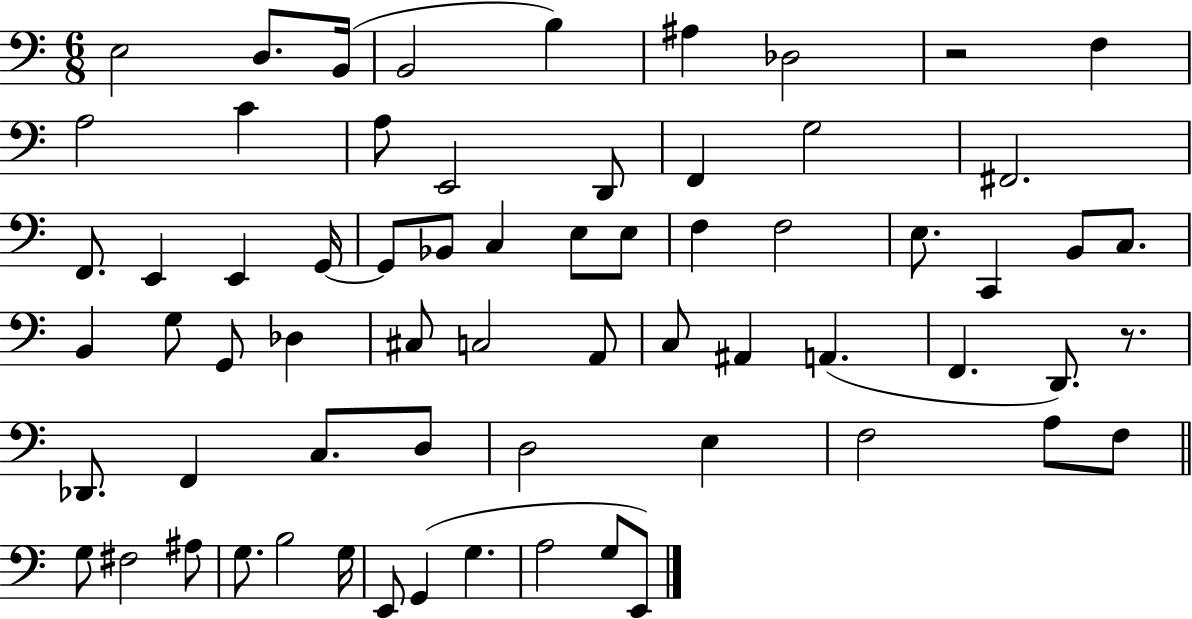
X:1
T:
M:6/8
L:1/8
K:C clef=bass
E,4 D,3/2 (B,,/2 | B,,4 B,2) | ^A,2 _D,4 | z4 F,2 |
A,4 C2 | A, E,,4 D,, | F,,2 G,4 | ^F,,6 |
F,,3/2 E,,2 E,,2 G,,/2- | G,, _B,, C,2 E, E, | F,2 F,4 | E,3/2 C,,2 B,, C,3/2 |
B,,2 G, G,, _D,2 | ^C, =C,4 A,, | C, ^A,,2 (=A,,3 | F,,3 D,,3/2) z3/2 |
_D,,3/2 F,,2 C,3/2 =D, | D,4 E,2 | F,4 A, F, ||
K:C clef=bass
G, ^F,4 ^A, | G,3/2 B,4 G,/2 | E,, (G,,2 G,3 | A,4 G, E,,) |]